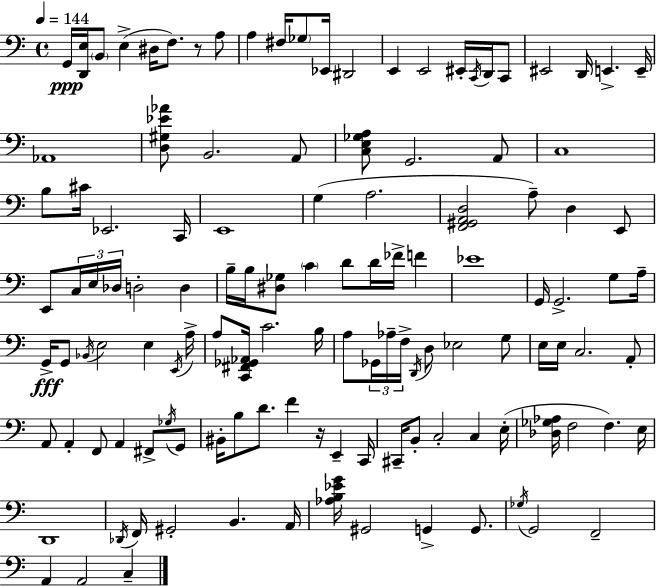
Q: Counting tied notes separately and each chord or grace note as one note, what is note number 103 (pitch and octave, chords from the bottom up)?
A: F3